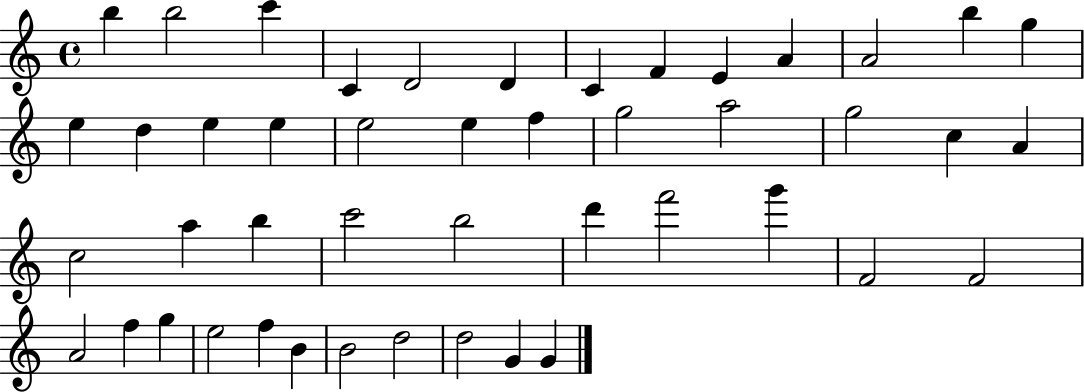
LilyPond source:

{
  \clef treble
  \time 4/4
  \defaultTimeSignature
  \key c \major
  b''4 b''2 c'''4 | c'4 d'2 d'4 | c'4 f'4 e'4 a'4 | a'2 b''4 g''4 | \break e''4 d''4 e''4 e''4 | e''2 e''4 f''4 | g''2 a''2 | g''2 c''4 a'4 | \break c''2 a''4 b''4 | c'''2 b''2 | d'''4 f'''2 g'''4 | f'2 f'2 | \break a'2 f''4 g''4 | e''2 f''4 b'4 | b'2 d''2 | d''2 g'4 g'4 | \break \bar "|."
}